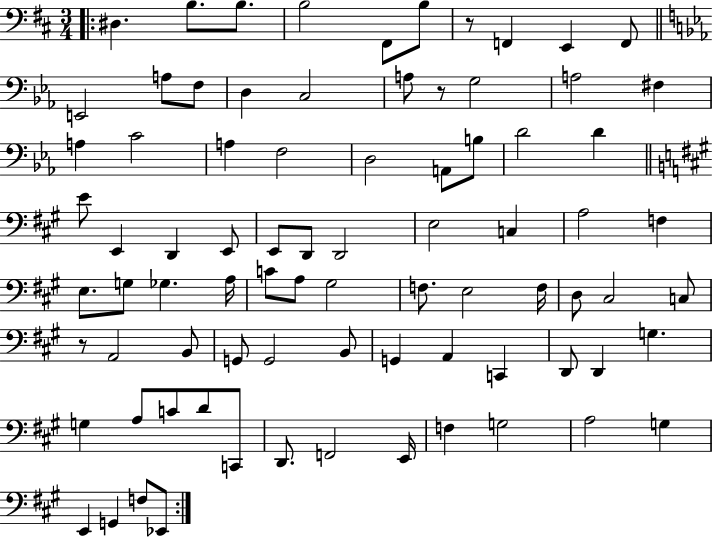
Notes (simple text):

D#3/q. B3/e. B3/e. B3/h F#2/e B3/e R/e F2/q E2/q F2/e E2/h A3/e F3/e D3/q C3/h A3/e R/e G3/h A3/h F#3/q A3/q C4/h A3/q F3/h D3/h A2/e B3/e D4/h D4/q E4/e E2/q D2/q E2/e E2/e D2/e D2/h E3/h C3/q A3/h F3/q E3/e. G3/e Gb3/q. A3/s C4/e A3/e G#3/h F3/e. E3/h F3/s D3/e C#3/h C3/e R/e A2/h B2/e G2/e G2/h B2/e G2/q A2/q C2/q D2/e D2/q G3/q. G3/q A3/e C4/e D4/e C2/e D2/e. F2/h E2/s F3/q G3/h A3/h G3/q E2/q G2/q F3/e Eb2/e